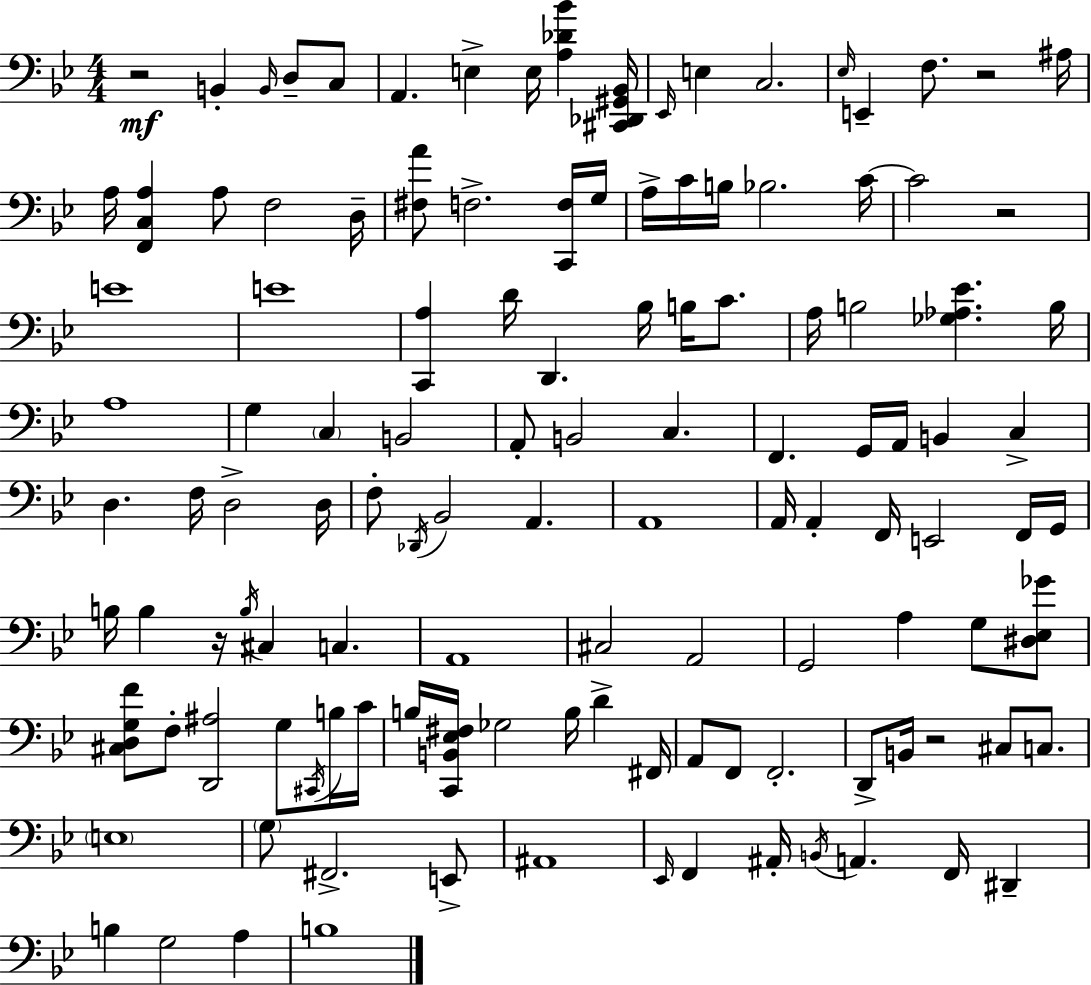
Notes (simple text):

R/h B2/q {B2/s} D3/e C3/e A2/q. E3/q E3/s [A3,Db4,Bb4]/q [C#2,Db2,G#2,Bb2]/s {Eb2/s} E3/q C3/h. {Eb3/s} E2/q F3/e. R/h A#3/s A3/s [F2,C3,A3]/q A3/e F3/h D3/s [F#3,A4]/e F3/h. [C2,F3]/s G3/s A3/s C4/s B3/s Bb3/h. C4/s C4/h R/h E4/w E4/w [C2,A3]/q D4/s D2/q. Bb3/s B3/s C4/e. A3/s B3/h [Gb3,Ab3,Eb4]/q. B3/s A3/w G3/q C3/q B2/h A2/e B2/h C3/q. F2/q. G2/s A2/s B2/q C3/q D3/q. F3/s D3/h D3/s F3/e {Db2/s} Bb2/h A2/q. A2/w A2/s A2/q F2/s E2/h F2/s G2/s B3/s B3/q R/s {B3/s} C#3/q C3/q. A2/w C#3/h A2/h G2/h A3/q G3/e [D#3,Eb3,Gb4]/e [C#3,D3,G3,F4]/e F3/e [D2,A#3]/h G3/e {C#2/s} B3/s C4/s B3/s [C2,B2,Eb3,F#3]/s Gb3/h B3/s D4/q F#2/s A2/e F2/e F2/h. D2/e B2/s R/h C#3/e C3/e. E3/w G3/e F#2/h. E2/e A#2/w {Eb2/s} F2/q A#2/s {B2/s} A2/q. F2/s D#2/q B3/q G3/h A3/q B3/w